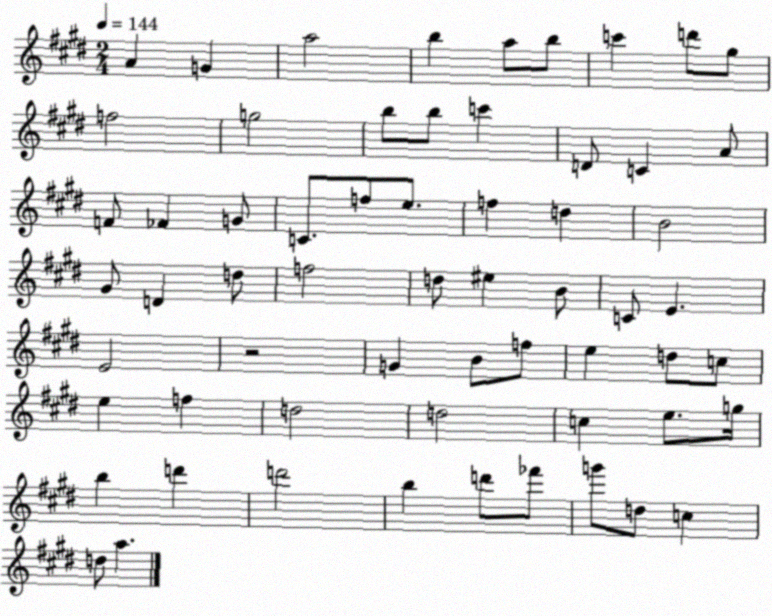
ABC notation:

X:1
T:
M:2/4
L:1/8
Q:1/4=144
K:E
A2 =G2 | a4 | b2 a b | =c'2 =d' g |
=f4 | =g4 | b b =c'2 | =D =C2 A |
=F _F2 =G | =C3/2 =f e3/2 | =f2 =d2 | B4 |
G =D2 =d | =f4 | =d ^e2 B | =C E3 |
E4 | z4 | =G2 B =f | e2 =d =c |
e2 =f2 | =d4 | =d4 | =c2 e3/2 =g/2 |
b2 =d'2 | =d'4 | b2 =d' _f' | =g' =d =c2 |
=d a3 |]